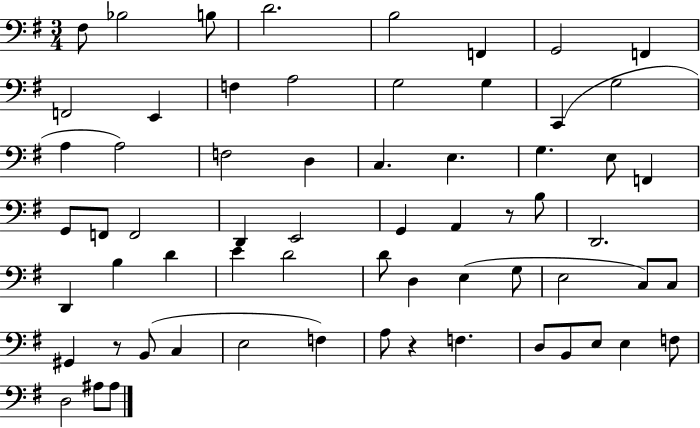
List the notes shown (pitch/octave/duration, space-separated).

F#3/e Bb3/h B3/e D4/h. B3/h F2/q G2/h F2/q F2/h E2/q F3/q A3/h G3/h G3/q C2/q G3/h A3/q A3/h F3/h D3/q C3/q. E3/q. G3/q. E3/e F2/q G2/e F2/e F2/h D2/q E2/h G2/q A2/q R/e B3/e D2/h. D2/q B3/q D4/q E4/q D4/h D4/e D3/q E3/q G3/e E3/h C3/e C3/e G#2/q R/e B2/e C3/q E3/h F3/q A3/e R/q F3/q. D3/e B2/e E3/e E3/q F3/e D3/h A#3/e A#3/e